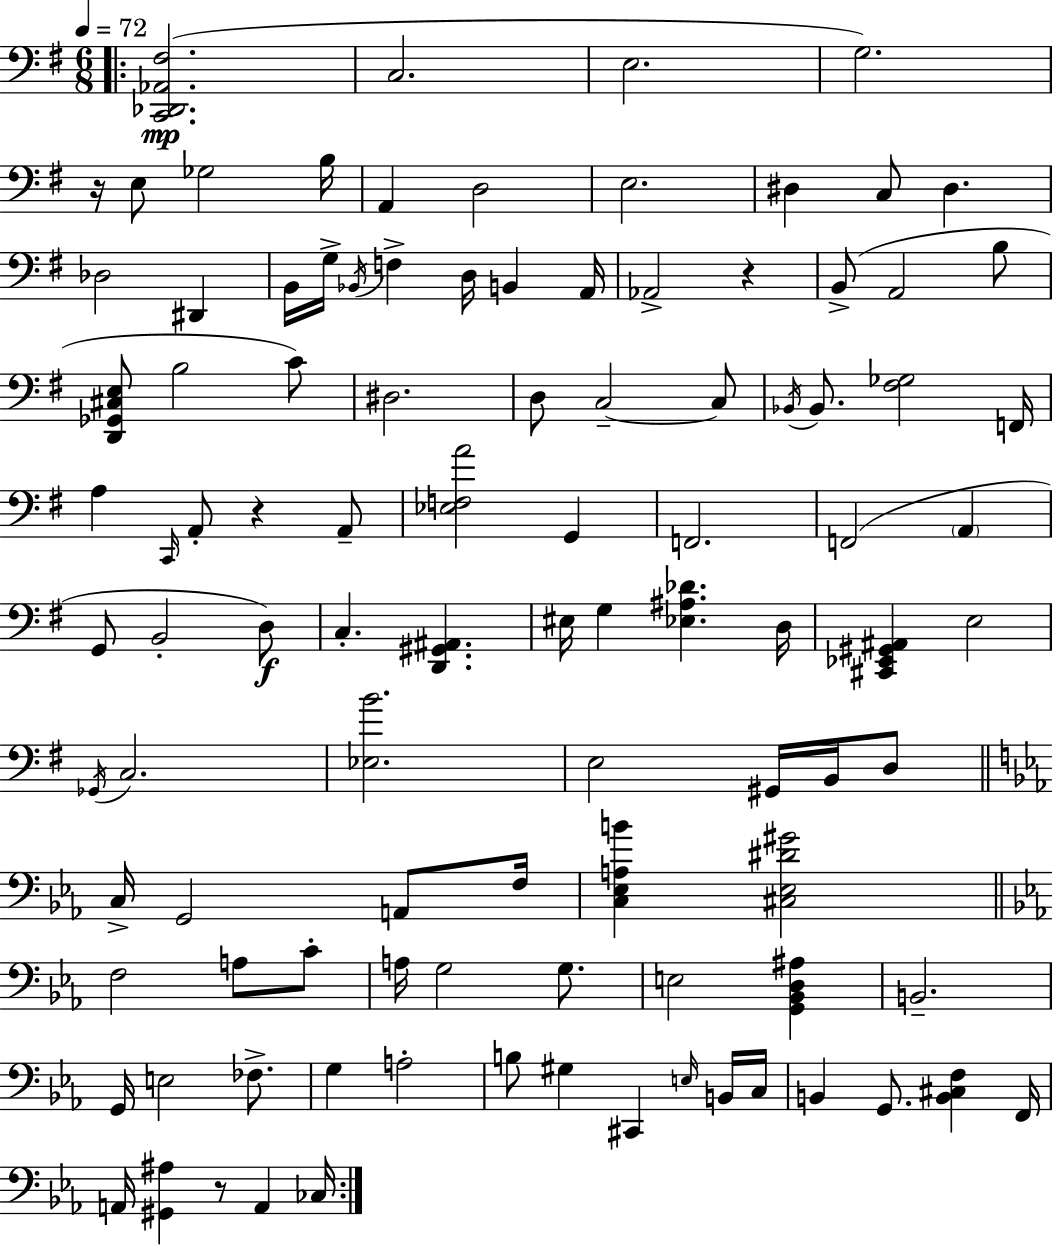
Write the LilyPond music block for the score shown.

{
  \clef bass
  \numericTimeSignature
  \time 6/8
  \key e \minor
  \tempo 4 = 72
  \repeat volta 2 { \bar ".|:" <c, des, aes, fis>2.(\mp | c2. | e2. | g2.) | \break r16 e8 ges2 b16 | a,4 d2 | e2. | dis4 c8 dis4. | \break des2 dis,4 | b,16 g16-> \acciaccatura { bes,16 } f4-> d16 b,4 a,16 | aes,2-> r4 | b,8->( a,2 b8 | \break <d, ges, cis e>8 b2 c'8) | dis2. | d8 c2--~ c8 | \acciaccatura { bes,16 } bes,8. <fis ges>2 f,16 | \break a4 \grace { c,16 } a,8-. r4 a,8-- | <ees f a'>2 g,4 | f,2. | f,2( \parenthesize a,4 | \break g,8 b,2-. d8\f) | c4.-. <d, gis, ais,>4. | eis16 g4 <ees ais des'>4. d16 | <cis, ees, gis, ais,>4 e2 | \break \acciaccatura { ges,16 } c2. | <ees b'>2. | e2 gis,16 b,16 d8 | \bar "||" \break \key ees \major c16-> g,2 a,8 f16 | <c ees a b'>4 <cis ees dis' gis'>2 | \bar "||" \break \key c \minor f2 a8 c'8-. | a16 g2 g8. | e2 <g, bes, d ais>4 | b,2.-- | \break g,16 e2 fes8.-> | g4 a2-. | b8 gis4 cis,4 \grace { e16 } b,16 c16 | b,4 g,8. <b, cis f>4 f,16 | \break a,16 <gis, ais>4 r8 a,4 ces16 | }
}